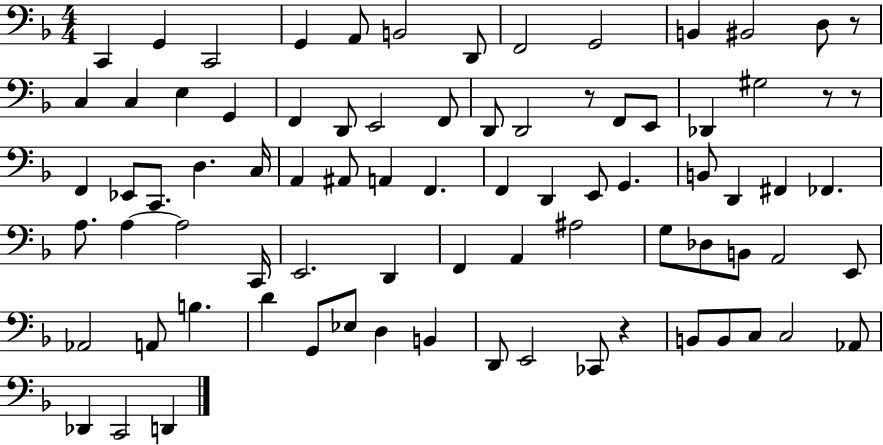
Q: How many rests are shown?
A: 5